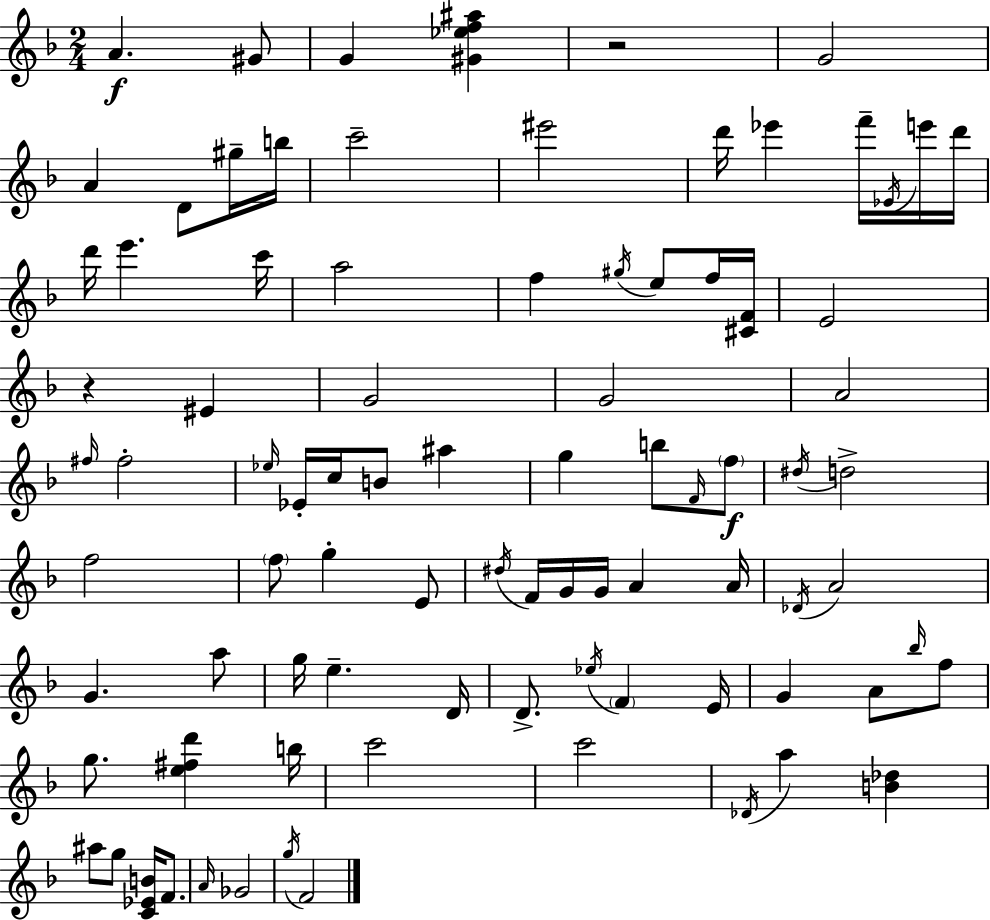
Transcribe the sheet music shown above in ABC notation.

X:1
T:
M:2/4
L:1/8
K:Dm
!f!A3 ^G | G2 [^G_ef^a]2 | z4 | G4 |
A2 D !tenuto!^g/2 =b/2 | !tenuto!c'4 | ^e'4 | d'/2 _e'2 !tenuto!f'/2 {/_E/2} =e'/2 d'/2 |
d'/2 e'3 c'/2 | a4 | f2 {/^g/2} e f/2 [^CF]/2 | E4 |
z2 ^E2 | G4 | G4 | A4 |
{^f/2} .^f4 | {_e/2} ._E/2 c/2 =B ^a2 | g2 =b {F/2} !f!f | {/^d/2} !accent!=d4 |
f4 | f .g2 E | {/^d/2} F/2 G/2 G/2 A2 A/2 | {/_D/2} A4 |
G3 a | g/2 !tenuto!e3 D/2 | !accent!D3/2 {/_e/2} F2 =E/2 | G2 A {b/2} f |
g3/2 [e^fd']2 =b/2 | c'4 | c'4 | {/_D/2} a2 [=B_d]2 |
^a g [C_E=B]/2 F3/2 | {A/2} _G4 | {/g/2} F4 |]